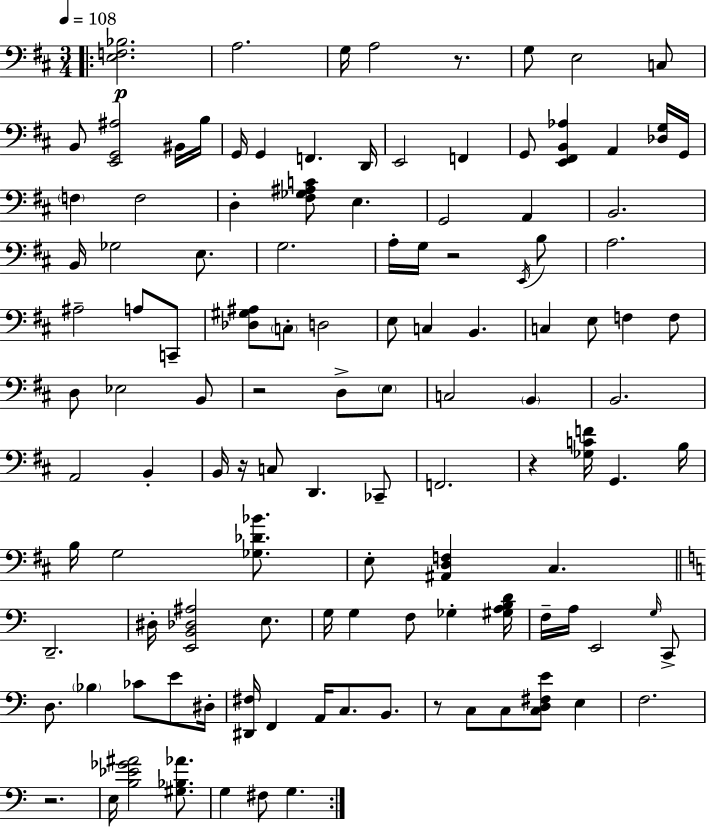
{
  \clef bass
  \numericTimeSignature
  \time 3/4
  \key d \major
  \tempo 4 = 108
  \repeat volta 2 { \bar ".|:" <e f bes>2.\p | a2. | g16 a2 r8. | g8 e2 c8 | \break b,8 <e, g, ais>2 bis,16 b16 | g,16 g,4 f,4. d,16 | e,2 f,4 | g,8 <e, fis, b, aes>4 a,4 <des g>16 g,16 | \break \parenthesize f4 f2 | d4-. <fis ges ais c'>8 e4. | g,2 a,4 | b,2. | \break b,16 ges2 e8. | g2. | a16-. g16 r2 \acciaccatura { e,16 } b8 | a2. | \break ais2-- a8 c,8-- | <des gis ais>8 \parenthesize c8-. d2 | e8 c4 b,4. | c4 e8 f4 f8 | \break d8 ees2 b,8 | r2 d8-> \parenthesize e8 | c2 \parenthesize b,4 | b,2. | \break a,2 b,4-. | b,16 r16 c8 d,4. ces,8-- | f,2. | r4 <ges c' f'>16 g,4. b16 | \break b16 g2 <ges des' bes'>8. | e8-. <ais, d f>4 cis4. | \bar "||" \break \key a \minor d,2.-- | dis16-. <e, b, des ais>2 e8. | g16 g4 f8 ges4-. <gis a b d'>16 | f16-- a16 e,2 \grace { g16 } c,8-> | \break d8. \parenthesize bes4 ces'8 e'8 dis16-. | <dis, fis>16 f,4 a,16 c8. b,8. | r8 c8 c8 <c d fis e'>8 e4 | f2. | \break r2. | e16 <b ees' ges' ais'>2 <gis bes aes'>8. | g4 fis8 g4. | }
}